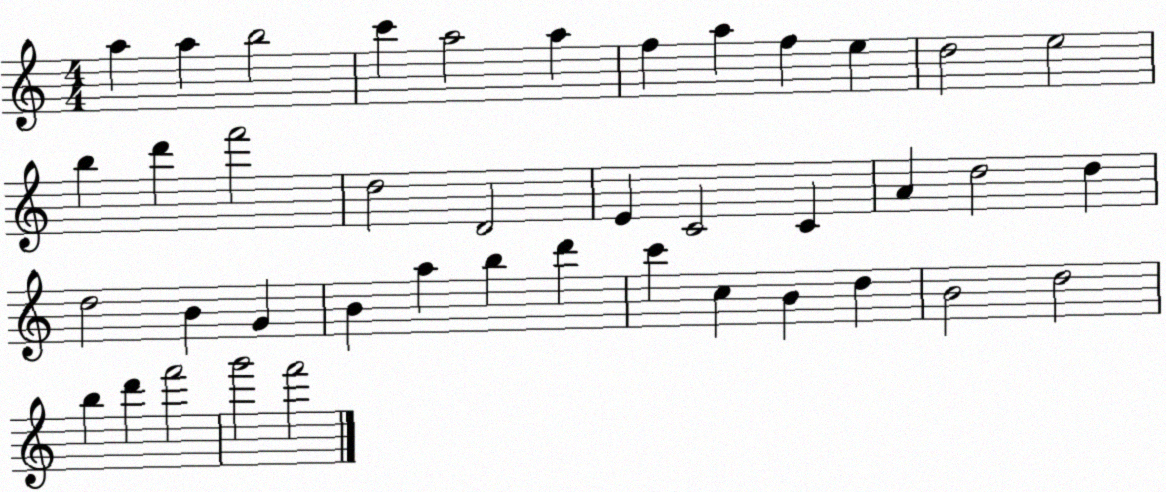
X:1
T:
M:4/4
L:1/8
K:C
a2 a2 b4 | c'2 a4 a2 | f2 a2 f2 e2 | d4 e4 |
b2 d'2 f'4 | d4 D4 | E2 C4 C2 | A2 d4 d2 |
d4 B2 G2 | B2 a2 b2 d'2 | c'2 c2 B2 d2 | B4 d4 |
b2 d'2 f'4 | g'4 f'4 |]